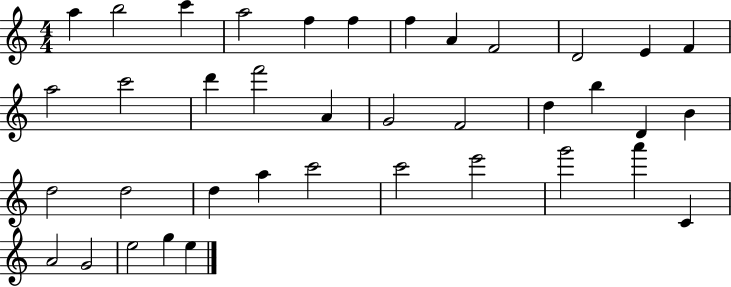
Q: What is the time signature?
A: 4/4